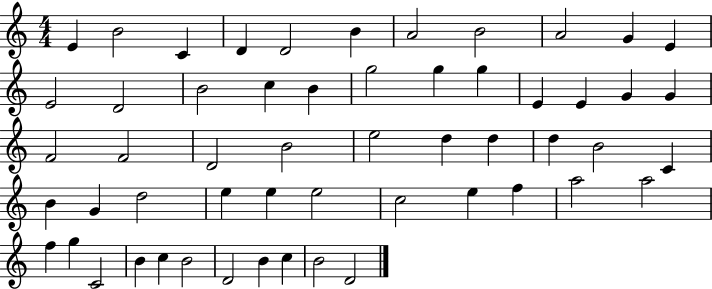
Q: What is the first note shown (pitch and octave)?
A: E4